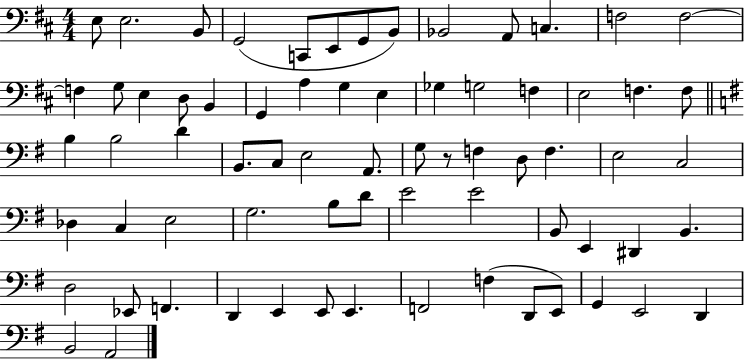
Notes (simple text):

E3/e E3/h. B2/e G2/h C2/e E2/e G2/e B2/e Bb2/h A2/e C3/q. F3/h F3/h F3/q G3/e E3/q D3/e B2/q G2/q A3/q G3/q E3/q Gb3/q G3/h F3/q E3/h F3/q. F3/e B3/q B3/h D4/q B2/e. C3/e E3/h A2/e. G3/e R/e F3/q D3/e F3/q. E3/h C3/h Db3/q C3/q E3/h G3/h. B3/e D4/e E4/h E4/h B2/e E2/q D#2/q B2/q. D3/h Eb2/e F2/q. D2/q E2/q E2/e E2/q. F2/h F3/q D2/e E2/e G2/q E2/h D2/q B2/h A2/h